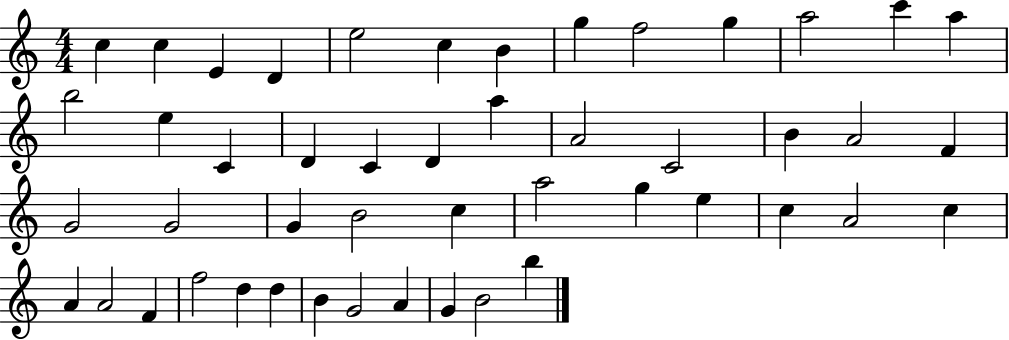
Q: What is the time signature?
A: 4/4